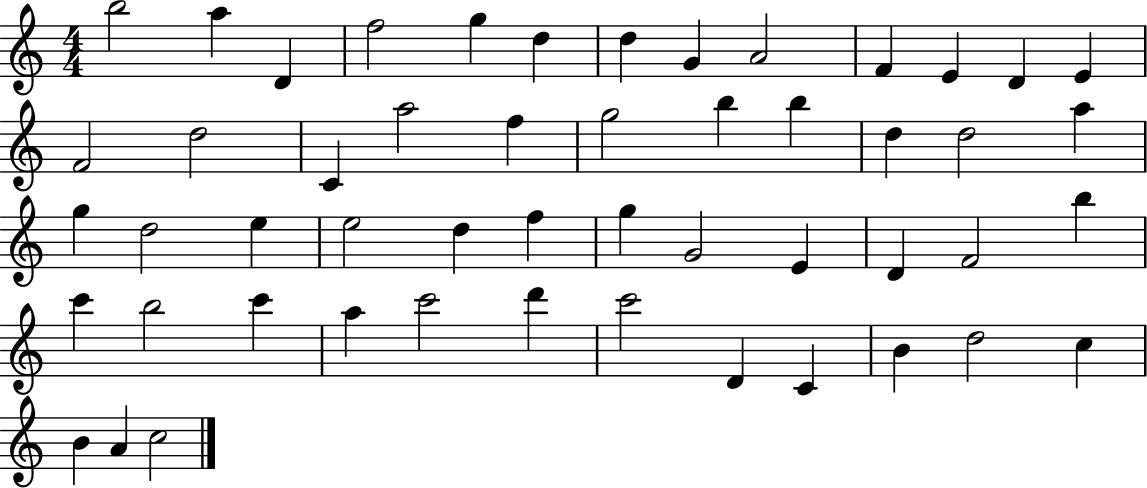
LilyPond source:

{
  \clef treble
  \numericTimeSignature
  \time 4/4
  \key c \major
  b''2 a''4 d'4 | f''2 g''4 d''4 | d''4 g'4 a'2 | f'4 e'4 d'4 e'4 | \break f'2 d''2 | c'4 a''2 f''4 | g''2 b''4 b''4 | d''4 d''2 a''4 | \break g''4 d''2 e''4 | e''2 d''4 f''4 | g''4 g'2 e'4 | d'4 f'2 b''4 | \break c'''4 b''2 c'''4 | a''4 c'''2 d'''4 | c'''2 d'4 c'4 | b'4 d''2 c''4 | \break b'4 a'4 c''2 | \bar "|."
}